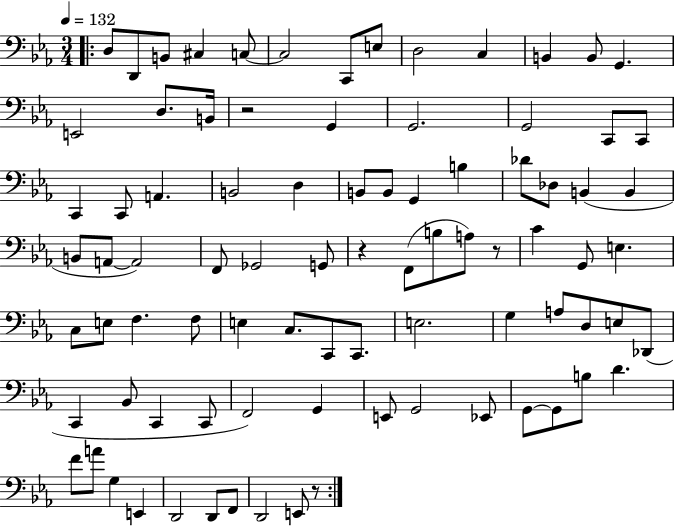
X:1
T:
M:3/4
L:1/8
Q:1/4=132
K:Eb clef=bass
|: D, D,, =B,, ^C,2 =C,- | C,4 C,, =E, | D,4 C,2 | =B,,2 =B,, G,,3 |
=E,,4 D,3/2 =B,,/2 | z4 G,,2 | G,,6 | G,,4 C,, C,, |
C,,2 C,, =A,,3 | =B,,4 D,2 | =B,, =B,, G,,2 =B,2 | _D _D, (=B,,2 =B,,2 |
=B,, =A,,- =A,,4) | F,, _G,,4 =G,, | z2 (F,, =B, =A,) z | C2 G,, =E,3 |
C, =E, F,3 F, | =E,2 C,3/2 C,, C,,3/2 | =E,6 | G,2 =A, D, =E, (_D,, |
C,,2 B,, C,,2 C,, | F,,4) G,,2 | =E,, G,,4 _E,, | G,,- G,, =B, D3 |
F =A G,2 =E,,2 | D,,4 D,, F,, | D,,4 =E,, z :|